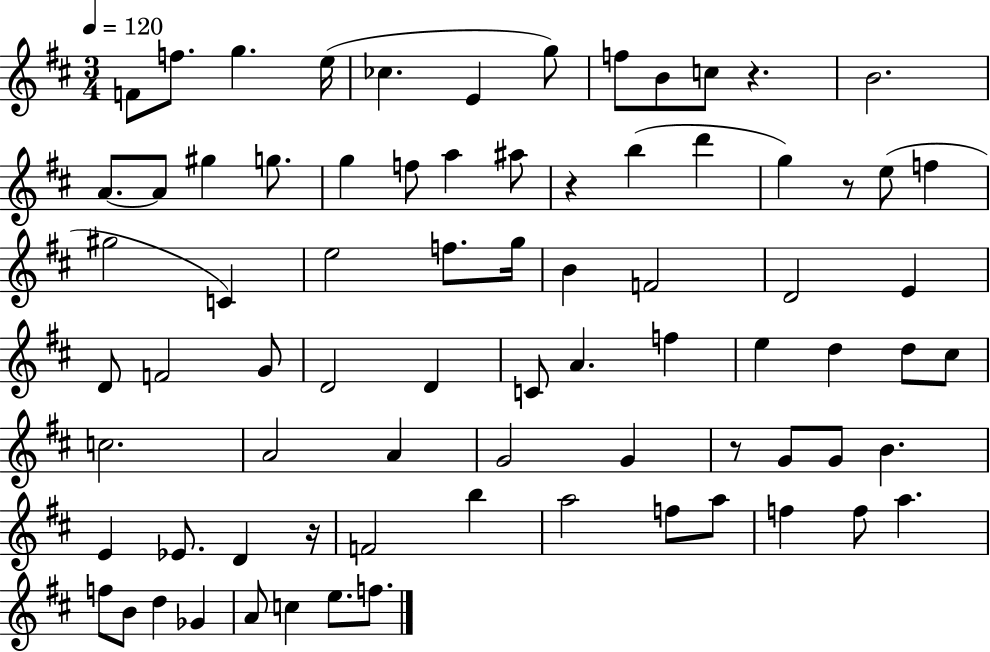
F4/e F5/e. G5/q. E5/s Cb5/q. E4/q G5/e F5/e B4/e C5/e R/q. B4/h. A4/e. A4/e G#5/q G5/e. G5/q F5/e A5/q A#5/e R/q B5/q D6/q G5/q R/e E5/e F5/q G#5/h C4/q E5/h F5/e. G5/s B4/q F4/h D4/h E4/q D4/e F4/h G4/e D4/h D4/q C4/e A4/q. F5/q E5/q D5/q D5/e C#5/e C5/h. A4/h A4/q G4/h G4/q R/e G4/e G4/e B4/q. E4/q Eb4/e. D4/q R/s F4/h B5/q A5/h F5/e A5/e F5/q F5/e A5/q. F5/e B4/e D5/q Gb4/q A4/e C5/q E5/e. F5/e.